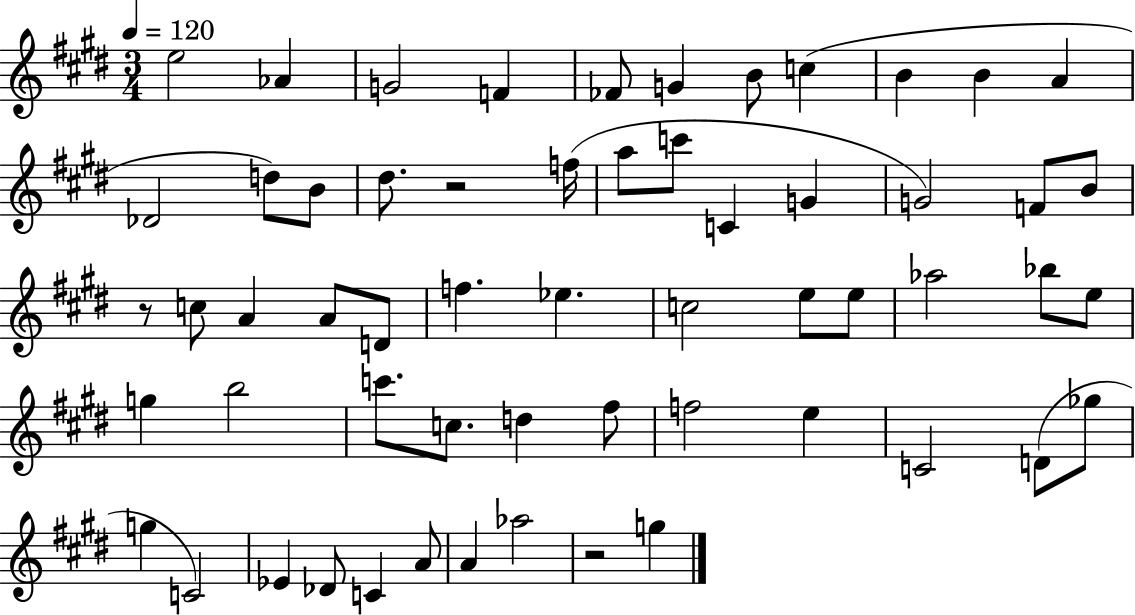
E5/h Ab4/q G4/h F4/q Fb4/e G4/q B4/e C5/q B4/q B4/q A4/q Db4/h D5/e B4/e D#5/e. R/h F5/s A5/e C6/e C4/q G4/q G4/h F4/e B4/e R/e C5/e A4/q A4/e D4/e F5/q. Eb5/q. C5/h E5/e E5/e Ab5/h Bb5/e E5/e G5/q B5/h C6/e. C5/e. D5/q F#5/e F5/h E5/q C4/h D4/e Gb5/e G5/q C4/h Eb4/q Db4/e C4/q A4/e A4/q Ab5/h R/h G5/q